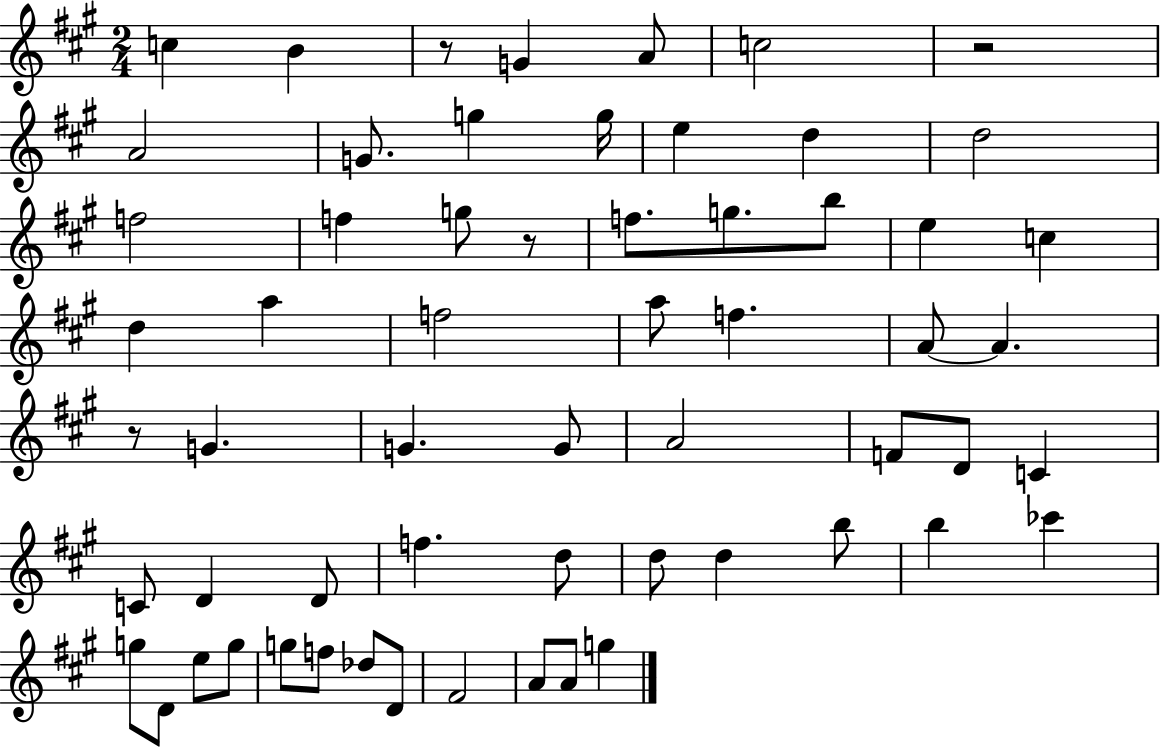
{
  \clef treble
  \numericTimeSignature
  \time 2/4
  \key a \major
  c''4 b'4 | r8 g'4 a'8 | c''2 | r2 | \break a'2 | g'8. g''4 g''16 | e''4 d''4 | d''2 | \break f''2 | f''4 g''8 r8 | f''8. g''8. b''8 | e''4 c''4 | \break d''4 a''4 | f''2 | a''8 f''4. | a'8~ a'4. | \break r8 g'4. | g'4. g'8 | a'2 | f'8 d'8 c'4 | \break c'8 d'4 d'8 | f''4. d''8 | d''8 d''4 b''8 | b''4 ces'''4 | \break g''8 d'8 e''8 g''8 | g''8 f''8 des''8 d'8 | fis'2 | a'8 a'8 g''4 | \break \bar "|."
}